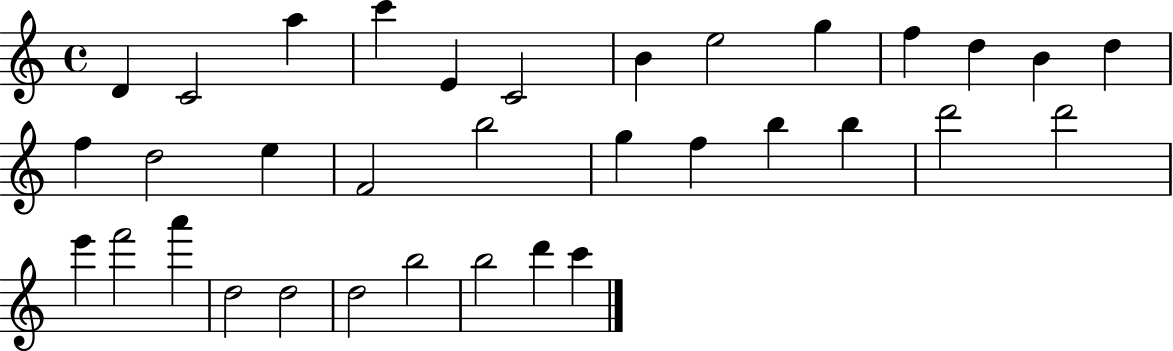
D4/q C4/h A5/q C6/q E4/q C4/h B4/q E5/h G5/q F5/q D5/q B4/q D5/q F5/q D5/h E5/q F4/h B5/h G5/q F5/q B5/q B5/q D6/h D6/h E6/q F6/h A6/q D5/h D5/h D5/h B5/h B5/h D6/q C6/q